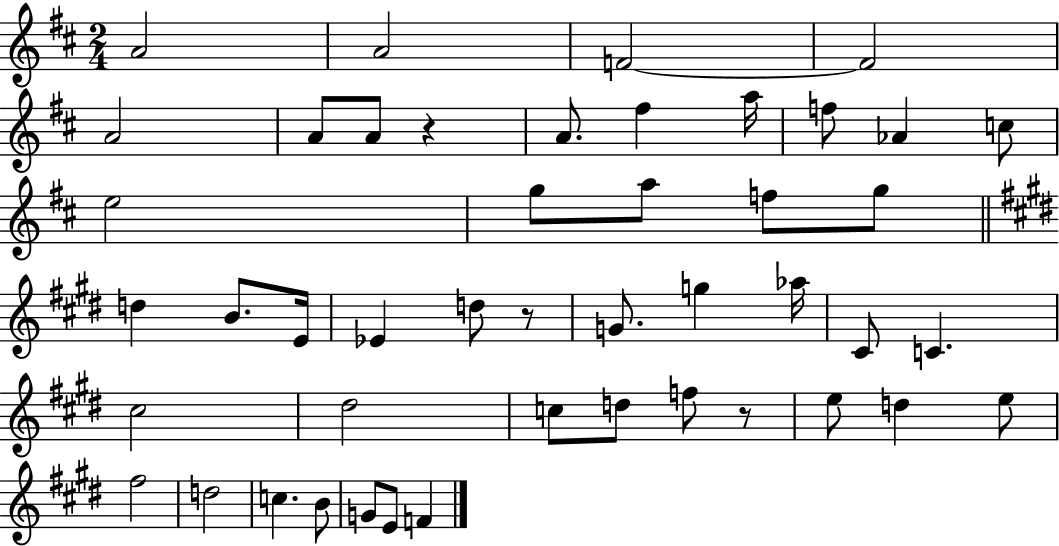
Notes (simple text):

A4/h A4/h F4/h F4/h A4/h A4/e A4/e R/q A4/e. F#5/q A5/s F5/e Ab4/q C5/e E5/h G5/e A5/e F5/e G5/e D5/q B4/e. E4/s Eb4/q D5/e R/e G4/e. G5/q Ab5/s C#4/e C4/q. C#5/h D#5/h C5/e D5/e F5/e R/e E5/e D5/q E5/e F#5/h D5/h C5/q. B4/e G4/e E4/e F4/q